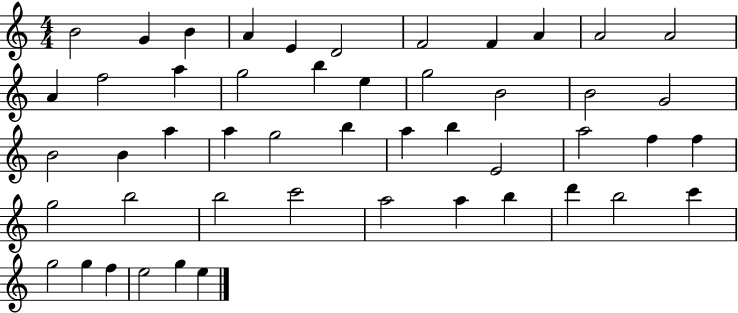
{
  \clef treble
  \numericTimeSignature
  \time 4/4
  \key c \major
  b'2 g'4 b'4 | a'4 e'4 d'2 | f'2 f'4 a'4 | a'2 a'2 | \break a'4 f''2 a''4 | g''2 b''4 e''4 | g''2 b'2 | b'2 g'2 | \break b'2 b'4 a''4 | a''4 g''2 b''4 | a''4 b''4 e'2 | a''2 f''4 f''4 | \break g''2 b''2 | b''2 c'''2 | a''2 a''4 b''4 | d'''4 b''2 c'''4 | \break g''2 g''4 f''4 | e''2 g''4 e''4 | \bar "|."
}